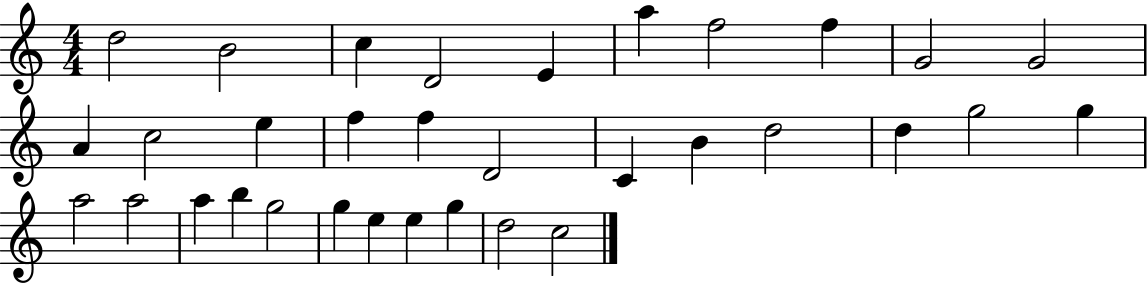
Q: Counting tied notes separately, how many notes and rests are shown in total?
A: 33